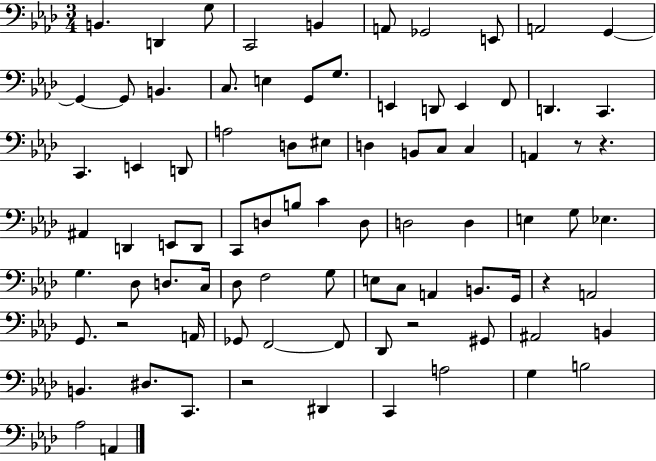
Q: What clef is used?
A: bass